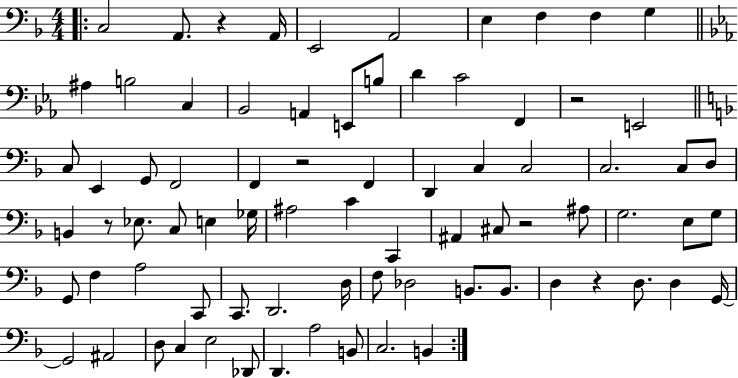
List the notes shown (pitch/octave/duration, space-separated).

C3/h A2/e. R/q A2/s E2/h A2/h E3/q F3/q F3/q G3/q A#3/q B3/h C3/q Bb2/h A2/q E2/e B3/e D4/q C4/h F2/q R/h E2/h C3/e E2/q G2/e F2/h F2/q R/h F2/q D2/q C3/q C3/h C3/h. C3/e D3/e B2/q R/e Eb3/e. C3/e E3/q Gb3/s A#3/h C4/q C2/q A#2/q C#3/e R/h A#3/e G3/h. E3/e G3/e G2/e F3/q A3/h C2/e C2/e. D2/h. D3/s F3/e Db3/h B2/e. B2/e. D3/q R/q D3/e. D3/q G2/s G2/h A#2/h D3/e C3/q E3/h Db2/e D2/q. A3/h B2/e C3/h. B2/q